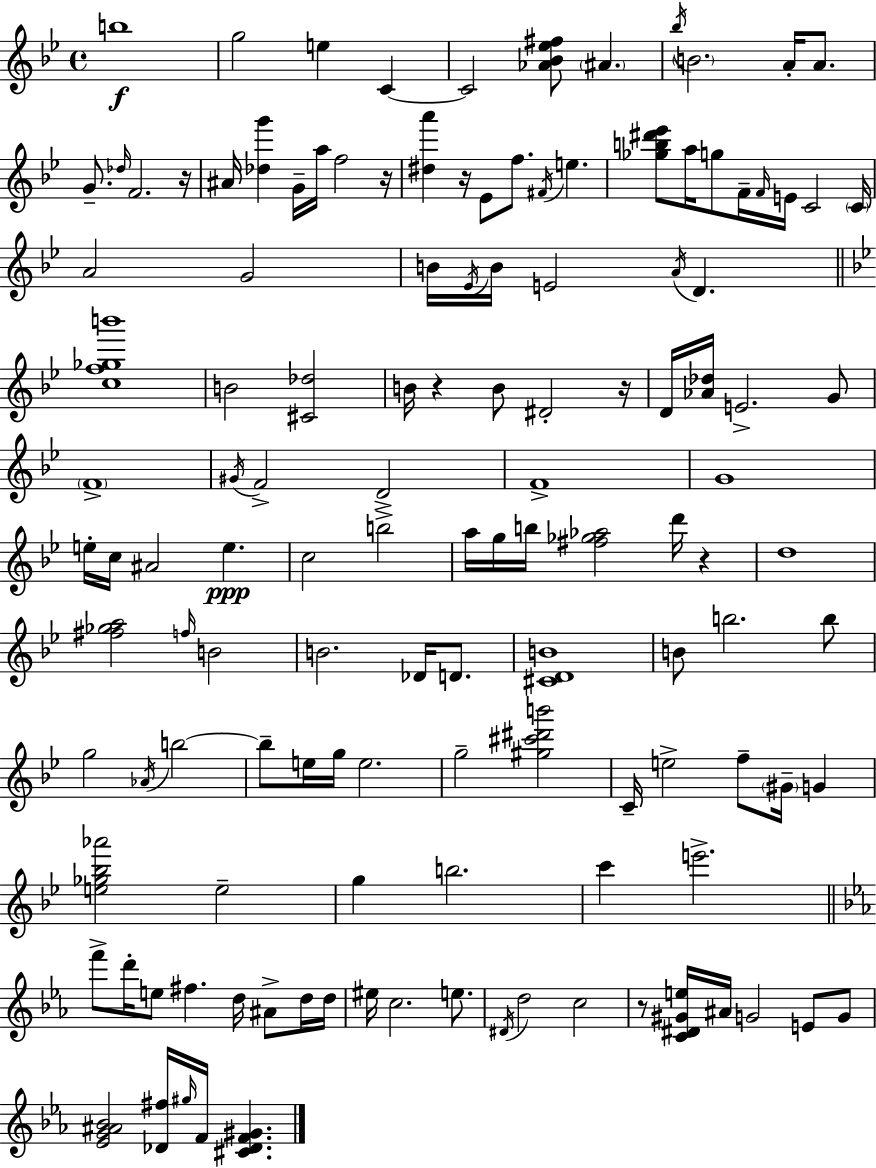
B5/w G5/h E5/q C4/q C4/h [Ab4,Bb4,Eb5,F#5]/e A#4/q. {Bb5/s} B4/h. A4/s A4/e. G4/e. {Db5/s} F4/h. R/s A#4/s [Db5,G6]/q G4/s A5/s F5/h R/s [D#5,A6]/q R/s Eb4/e F5/e. {F#4/s} E5/q. [Gb5,B5,D#6,Eb6]/e A5/s G5/e F4/s {F4/s} E4/s C4/h C4/s A4/h G4/h B4/s {Eb4/s} B4/s E4/h {A4/s} D4/q. [C5,F5,Gb5,B6]/w B4/h [C#4,Db5]/h B4/s R/q B4/e D#4/h R/s D4/s [Ab4,Db5]/s E4/h. G4/e F4/w {G#4/s} F4/h D4/h F4/w G4/w E5/s C5/s A#4/h E5/q. C5/h B5/h A5/s G5/s B5/s [F#5,Gb5,Ab5]/h D6/s R/q D5/w [F#5,Gb5,A5]/h {F5/s} B4/h B4/h. Db4/s D4/e. [C#4,D4,B4]/w B4/e B5/h. B5/e G5/h {Ab4/s} B5/h B5/e E5/s G5/s E5/h. G5/h [G#5,C#6,D#6,B6]/h C4/s E5/h F5/e G#4/s G4/q [E5,Gb5,Bb5,Ab6]/h E5/h G5/q B5/h. C6/q E6/h. F6/e D6/s E5/e F#5/q. D5/s A#4/e D5/s D5/s E#5/s C5/h. E5/e. {D#4/s} D5/h C5/h R/e [C4,D#4,G#4,E5]/s A#4/s G4/h E4/e G4/e [Eb4,G4,A#4,Bb4]/h [Db4,F#5]/s {G#5/s} F4/s [C#4,Db4,F4,G#4]/q.